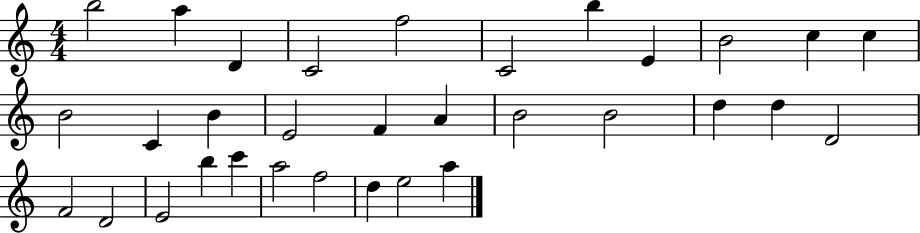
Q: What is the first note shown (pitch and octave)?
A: B5